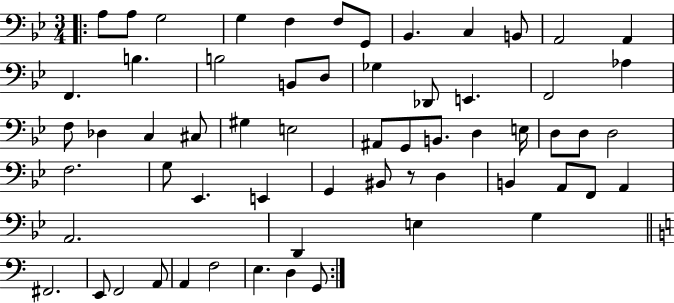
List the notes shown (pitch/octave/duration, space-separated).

A3/e A3/e G3/h G3/q F3/q F3/e G2/e Bb2/q. C3/q B2/e A2/h A2/q F2/q. B3/q. B3/h B2/e D3/e Gb3/q Db2/e E2/q. F2/h Ab3/q F3/e Db3/q C3/q C#3/e G#3/q E3/h A#2/e G2/e B2/e. D3/q E3/s D3/e D3/e D3/h F3/h. G3/e Eb2/q. E2/q G2/q B#2/e R/e D3/q B2/q A2/e F2/e A2/q A2/h. D2/q E3/q G3/q F#2/h. E2/e F2/h A2/e A2/q F3/h E3/q. D3/q G2/e